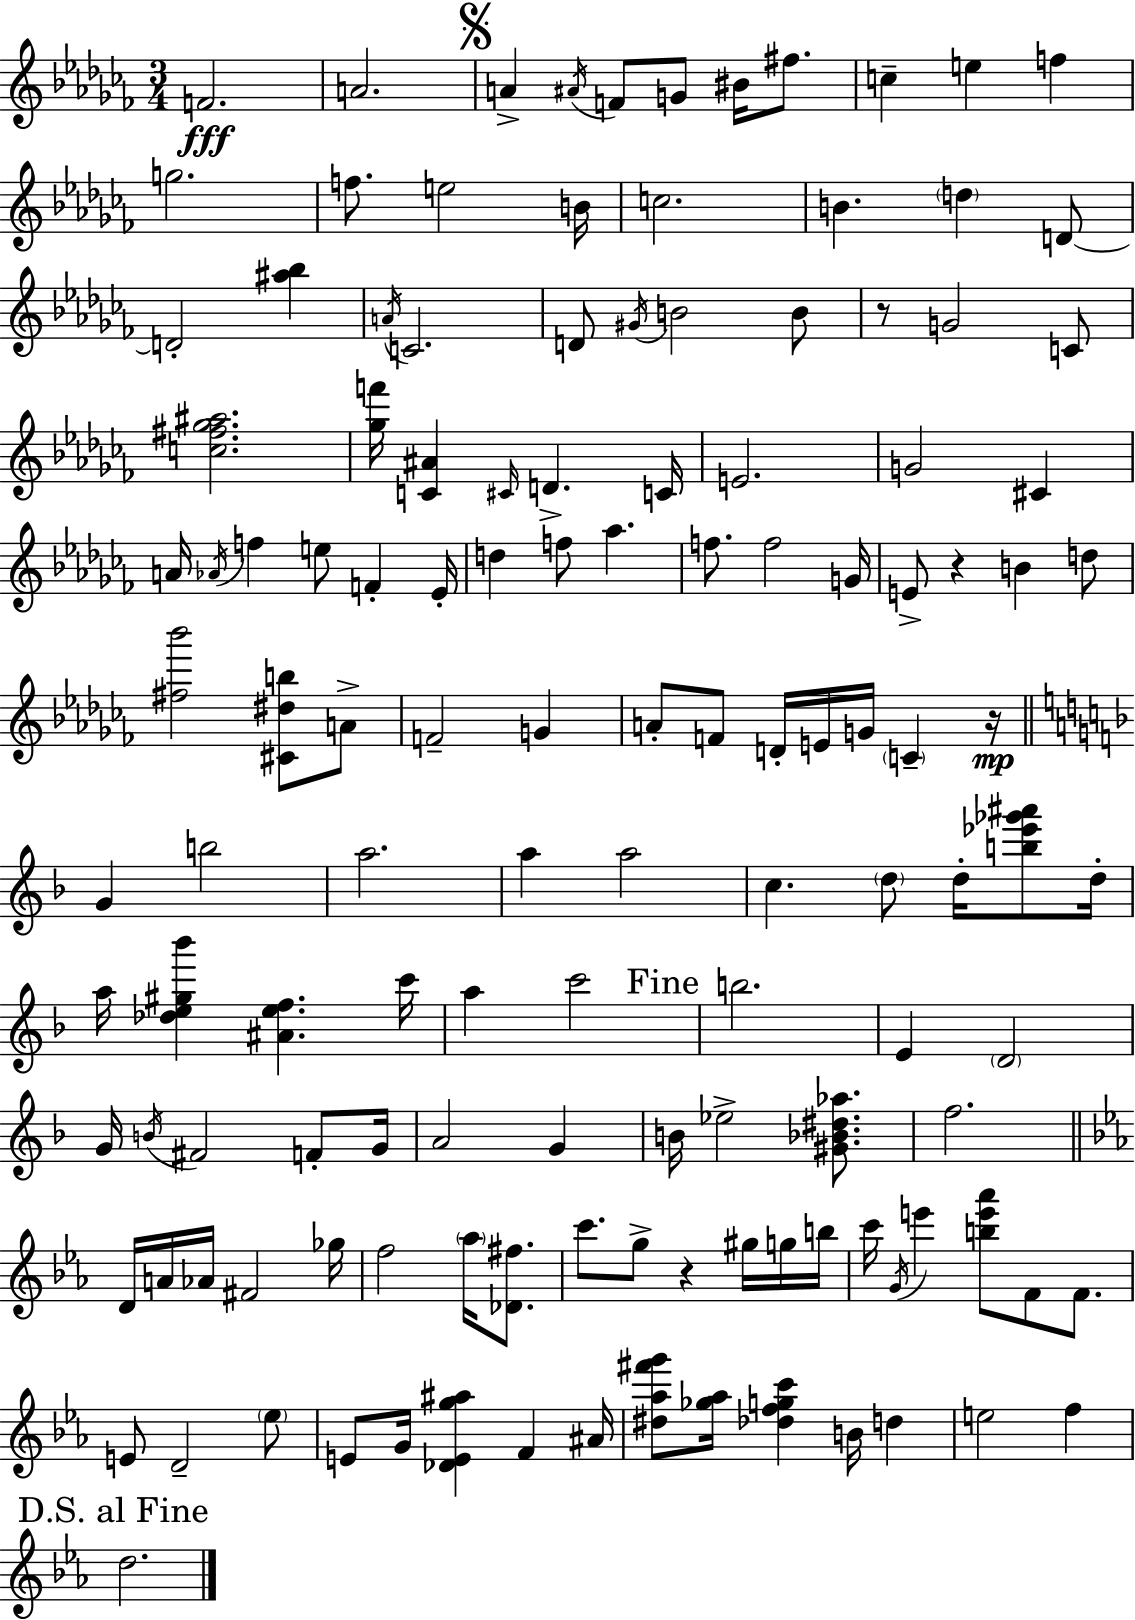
{
  \clef treble
  \numericTimeSignature
  \time 3/4
  \key aes \minor
  f'2.\fff | a'2. | \mark \markup { \musicglyph "scripts.segno" } a'4-> \acciaccatura { ais'16 } f'8 g'8 bis'16 fis''8. | c''4-- e''4 f''4 | \break g''2. | f''8. e''2 b'16 | c''2. | b'4. \parenthesize d''4 d'8~ | \break d'2-. <ais'' bes''>4 | \acciaccatura { a'16 } c'2. | d'8 \acciaccatura { gis'16 } b'2 b'8 | r8 g'2 c'8 | \break <c'' fis'' ges'' ais''>2. | <ges'' f'''>16 <c' ais'>4 \grace { cis'16 } d'4.-> c'16 | e'2. | g'2 cis'4 | \break a'16 \acciaccatura { aes'16 } f''4 e''8 f'4-. ees'16-. | d''4 f''8 aes''4. | f''8. f''2 g'16 | e'8-> r4 b'4 d''8 | \break <fis'' bes'''>2 <cis' dis'' b''>8 a'8-> | f'2-- g'4 | a'8-. f'8 d'16-. e'16 g'16 \parenthesize c'4-- r16\mp | \bar "||" \break \key f \major g'4 b''2 | a''2. | a''4 a''2 | c''4. \parenthesize d''8 d''16-. <b'' ees''' ges''' ais'''>8 d''16-. | \break a''16 <des'' e'' gis'' bes'''>4 <ais' e'' f''>4. c'''16 | a''4 c'''2 | \once \override Score.RehearsalMark.break-visibility = #begin-of-line-invisible \once \override Score.RehearsalMark.self-alignment-X = #RIGHT \mark "Fine" b''2. | e'4 \parenthesize d'2 | \break g'16 \acciaccatura { b'16 } fis'2 f'8-. g'16 | a'2 g'4 | b'16 ees''2-> <gis' bes' dis'' aes''>8. | f''2. | \break \bar "||" \break \key c \minor d'16 a'16 aes'16 fis'2 ges''16 | f''2 \parenthesize aes''16 <des' fis''>8. | c'''8. g''8-> r4 gis''16 g''16 b''16 | c'''16 \acciaccatura { g'16 } e'''4 <b'' e''' aes'''>8 f'8 f'8. | \break e'8 d'2-- \parenthesize ees''8 | e'8 g'16 <des' e' g'' ais''>4 f'4 ais'16 | <dis'' aes'' fis''' g'''>8 <ges'' aes''>16 <des'' f'' g'' c'''>4 b'16 d''4 | e''2 f''4 | \break d''2. | \once \override Score.RehearsalMark.break-visibility = #begin-of-line-invisible \once \override Score.RehearsalMark.self-alignment-X = #RIGHT \mark "D.S. al Fine" \bar "|."
}